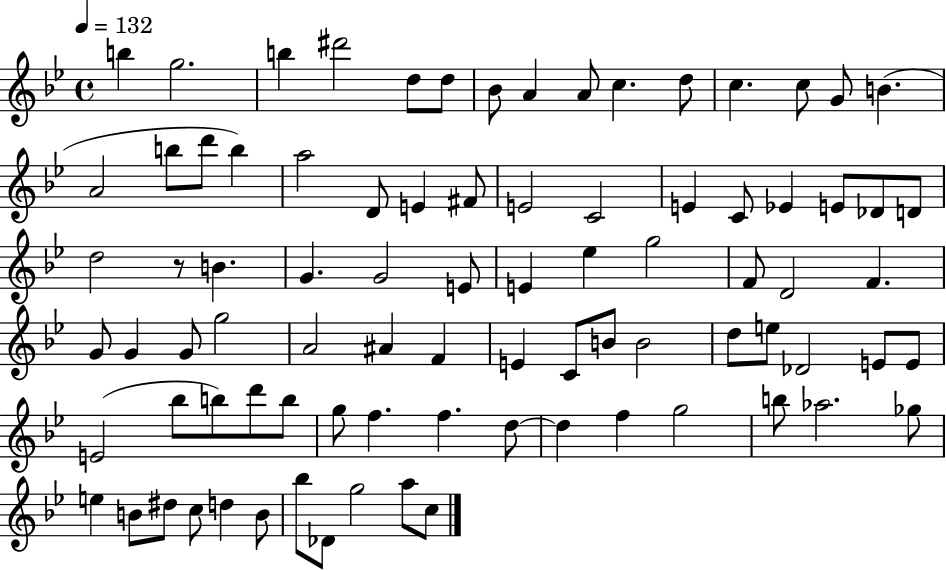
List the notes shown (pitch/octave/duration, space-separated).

B5/q G5/h. B5/q D#6/h D5/e D5/e Bb4/e A4/q A4/e C5/q. D5/e C5/q. C5/e G4/e B4/q. A4/h B5/e D6/e B5/q A5/h D4/e E4/q F#4/e E4/h C4/h E4/q C4/e Eb4/q E4/e Db4/e D4/e D5/h R/e B4/q. G4/q. G4/h E4/e E4/q Eb5/q G5/h F4/e D4/h F4/q. G4/e G4/q G4/e G5/h A4/h A#4/q F4/q E4/q C4/e B4/e B4/h D5/e E5/e Db4/h E4/e E4/e E4/h Bb5/e B5/e D6/e B5/e G5/e F5/q. F5/q. D5/e D5/q F5/q G5/h B5/e Ab5/h. Gb5/e E5/q B4/e D#5/e C5/e D5/q B4/e Bb5/e Db4/e G5/h A5/e C5/e